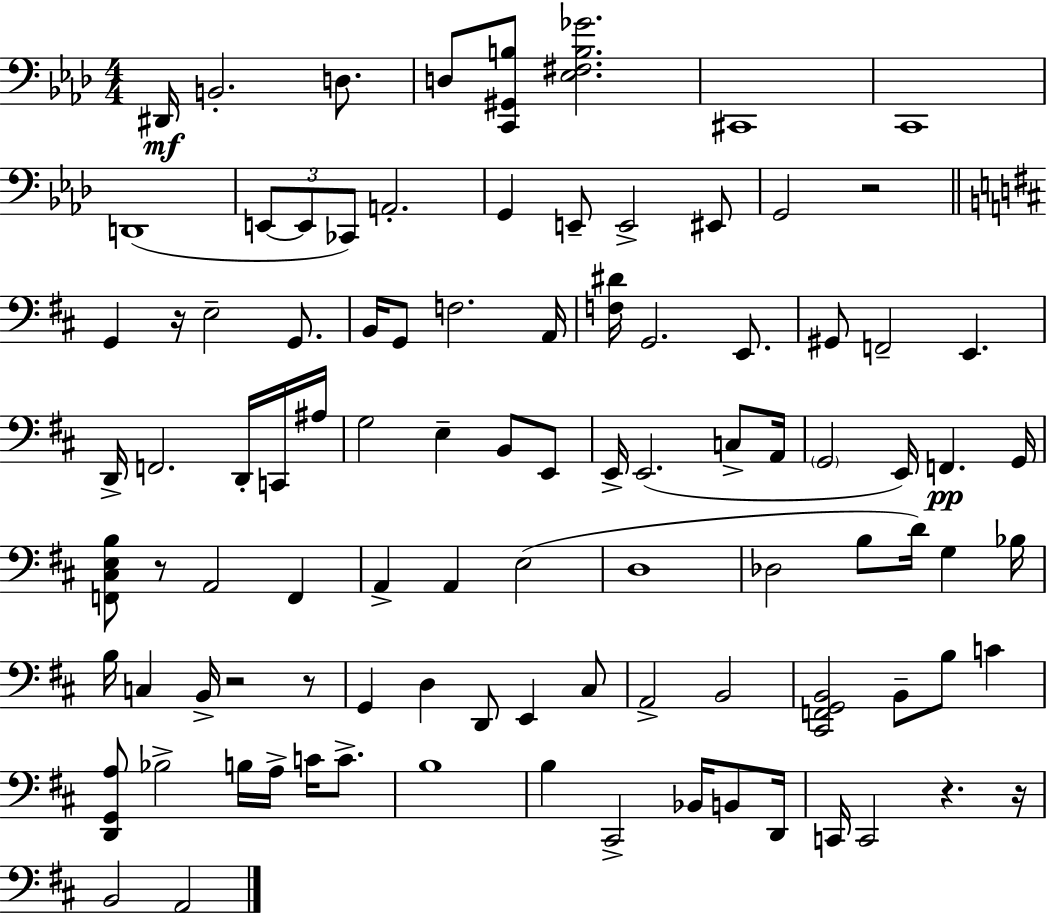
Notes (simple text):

D#2/s B2/h. D3/e. D3/e [C2,G#2,B3]/e [Eb3,F#3,B3,Gb4]/h. C#2/w C2/w D2/w 3(E2/e E2/e Cb2/e) A2/h. G2/q E2/e E2/h E#2/e G2/h R/h G2/q R/s E3/h G2/e. B2/s G2/e F3/h. A2/s [F3,D#4]/s G2/h. E2/e. G#2/e F2/h E2/q. D2/s F2/h. D2/s C2/s A#3/s G3/h E3/q B2/e E2/e E2/s E2/h. C3/e A2/s G2/h E2/s F2/q. G2/s [F2,C#3,E3,B3]/e R/e A2/h F2/q A2/q A2/q E3/h D3/w Db3/h B3/e D4/s G3/q Bb3/s B3/s C3/q B2/s R/h R/e G2/q D3/q D2/e E2/q C#3/e A2/h B2/h [C#2,F2,G2,B2]/h B2/e B3/e C4/q [D2,G2,A3]/e Bb3/h B3/s A3/s C4/s C4/e. B3/w B3/q C#2/h Bb2/s B2/e D2/s C2/s C2/h R/q. R/s B2/h A2/h